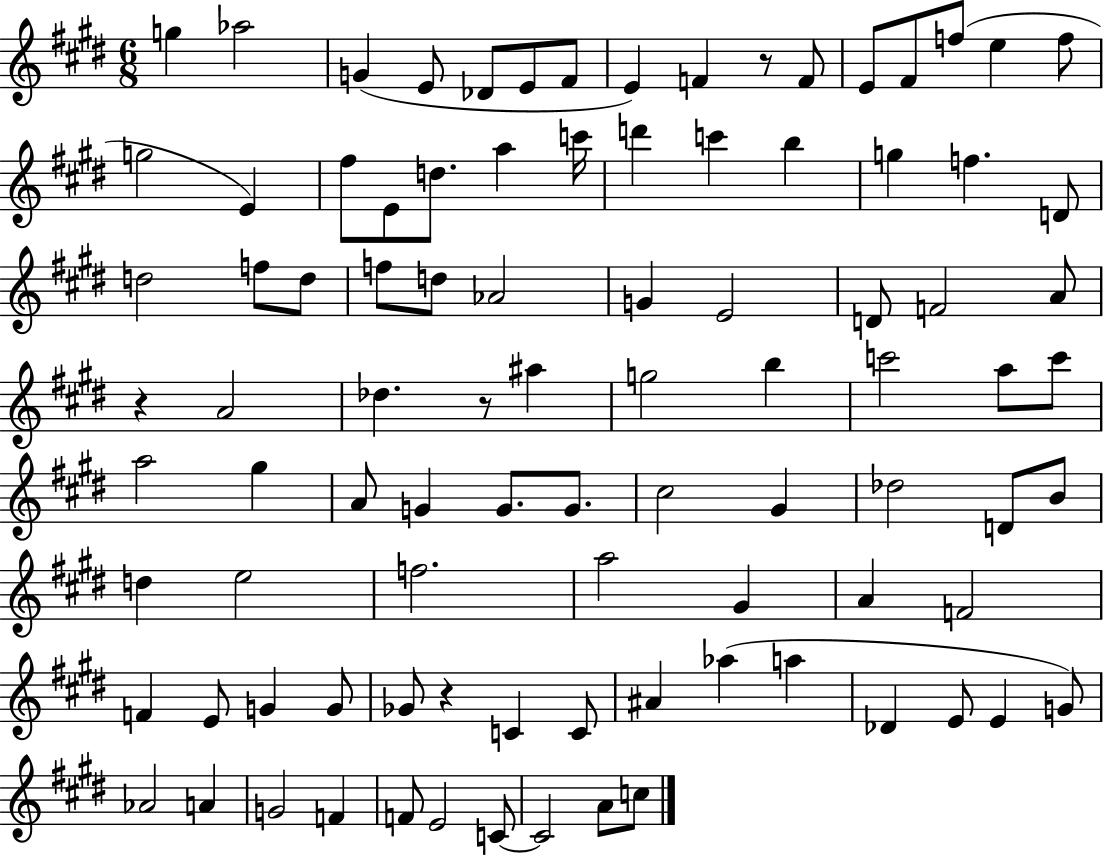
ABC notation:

X:1
T:
M:6/8
L:1/8
K:E
=g2 _a4 | (=G2 E _D E F | E2) =F2 z =F | E F (=f e2 =f |
=g4 E2) | f E =d3/2 a2 =c'/2 | =d'2 =c'2 b2 | =g2 =f3 =D |
=d4 =f =d | =f =d _A4 | =G2 E4 | =D =F4 A |
z2 A4 | _d3 z ^a2 | =g4 b2 | =c'4 a =c' |
a4 g2 | A =G2 =G3/2 =G3/2 | c4 G2 | _d4 =D B |
=d2 e4 | =f6 | a4 G2 | A2 =F4 |
=F2 E =G2 =G | _G z2 =C2 =C | ^A2 (_a2 =a2 | _D2 E E2 =G) |
_A4 =A2 | =G4 =F2 | =F E4 =C- | =C4 A =c |]